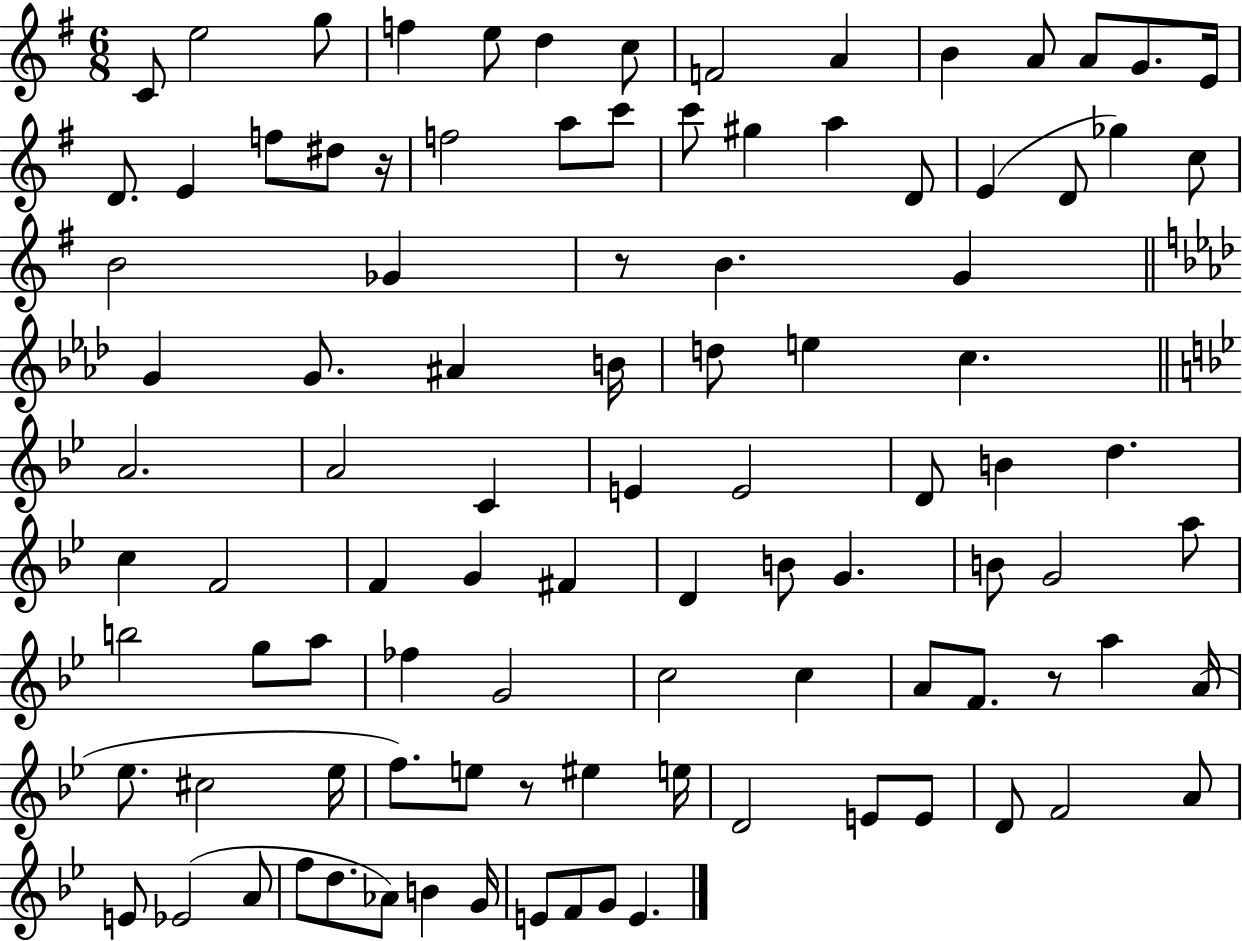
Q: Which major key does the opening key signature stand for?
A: G major